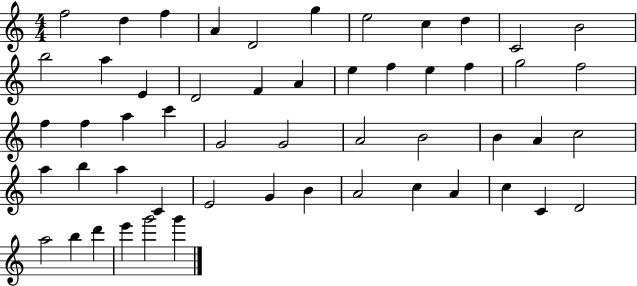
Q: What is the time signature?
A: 4/4